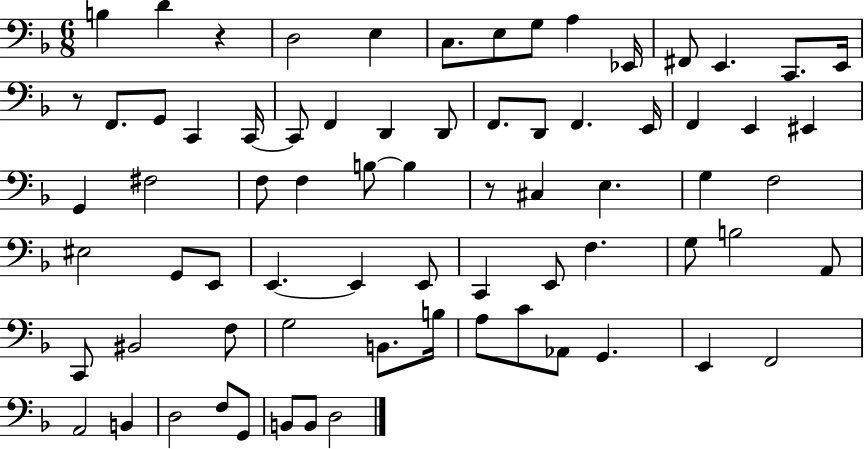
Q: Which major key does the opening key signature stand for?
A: F major